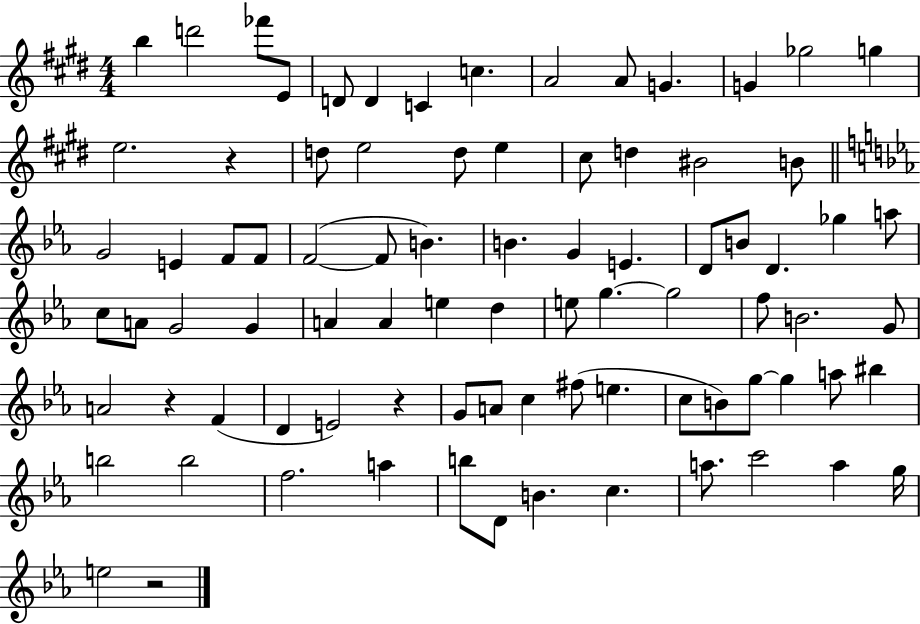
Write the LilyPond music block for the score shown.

{
  \clef treble
  \numericTimeSignature
  \time 4/4
  \key e \major
  b''4 d'''2 fes'''8 e'8 | d'8 d'4 c'4 c''4. | a'2 a'8 g'4. | g'4 ges''2 g''4 | \break e''2. r4 | d''8 e''2 d''8 e''4 | cis''8 d''4 bis'2 b'8 | \bar "||" \break \key ees \major g'2 e'4 f'8 f'8 | f'2~( f'8 b'4.) | b'4. g'4 e'4. | d'8 b'8 d'4. ges''4 a''8 | \break c''8 a'8 g'2 g'4 | a'4 a'4 e''4 d''4 | e''8 g''4.~ g''2 | f''8 b'2. g'8 | \break a'2 r4 f'4( | d'4 e'2) r4 | g'8 a'8 c''4 fis''8( e''4. | c''8 b'8) g''8~ g''4 a''8 bis''4 | \break b''2 b''2 | f''2. a''4 | b''8 d'8 b'4. c''4. | a''8. c'''2 a''4 g''16 | \break e''2 r2 | \bar "|."
}